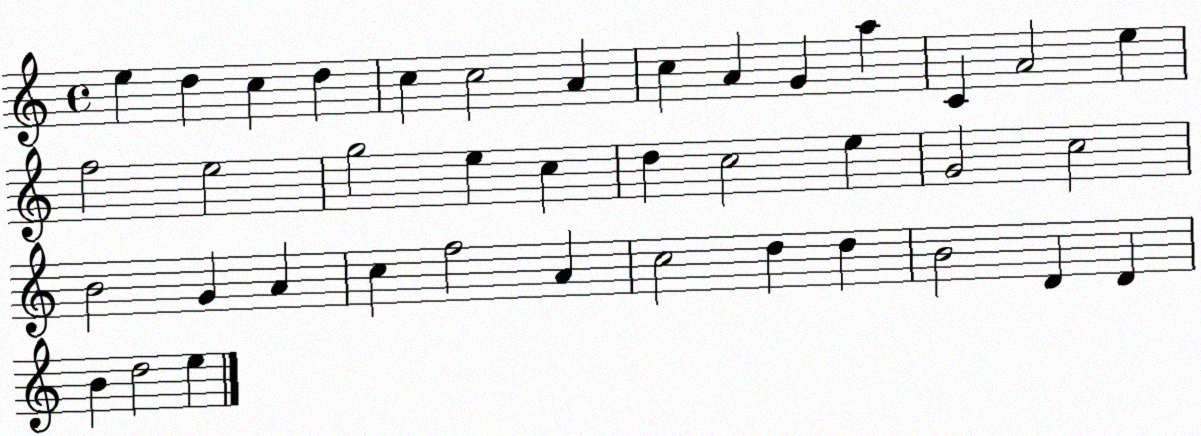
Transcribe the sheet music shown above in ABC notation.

X:1
T:
M:C
L:1/8
K:C
e2 d2 c2 d2 | c2 c4 A2 | c2 A2 G2 a2 | C2 A4 e2 |
f4 e4 | g4 e2 c2 | d2 c4 e2 | G4 c4 |
B4 G2 A2 | c2 f4 A2 | c4 d2 d2 | B4 D2 D2 |
B2 d4 e2 |]